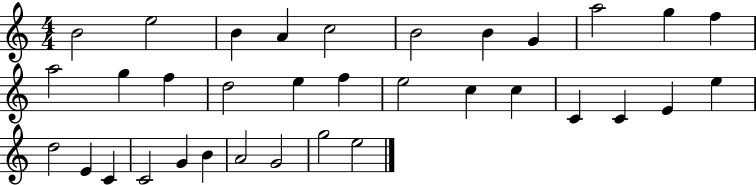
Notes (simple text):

B4/h E5/h B4/q A4/q C5/h B4/h B4/q G4/q A5/h G5/q F5/q A5/h G5/q F5/q D5/h E5/q F5/q E5/h C5/q C5/q C4/q C4/q E4/q E5/q D5/h E4/q C4/q C4/h G4/q B4/q A4/h G4/h G5/h E5/h